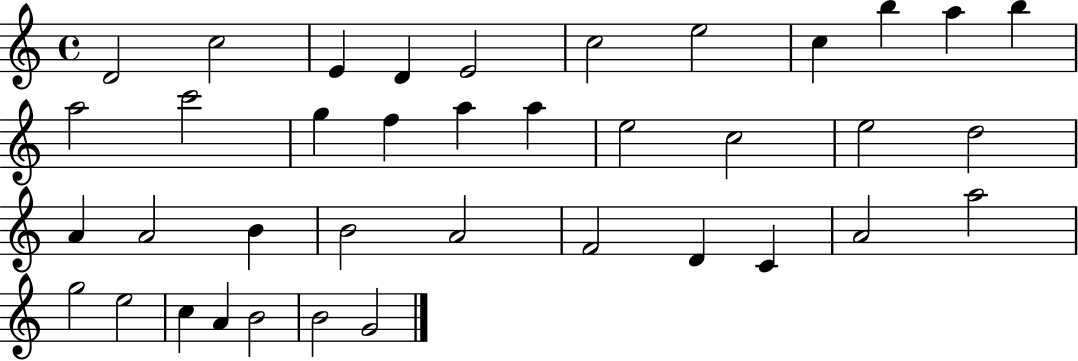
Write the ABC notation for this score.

X:1
T:
M:C
L:1/8
K:C
D4 c4 | E2 D2 E4 | c4 e4 | c2 b2 a2 b2 |
a4 c'4 | g2 f2 a2 a2 | e4 c4 | e4 d4 |
A2 A4 B2 | B4 A4 | F4 D2 C2 | A4 a4 |
g4 e4 | c2 A2 B4 | B4 G4 |]